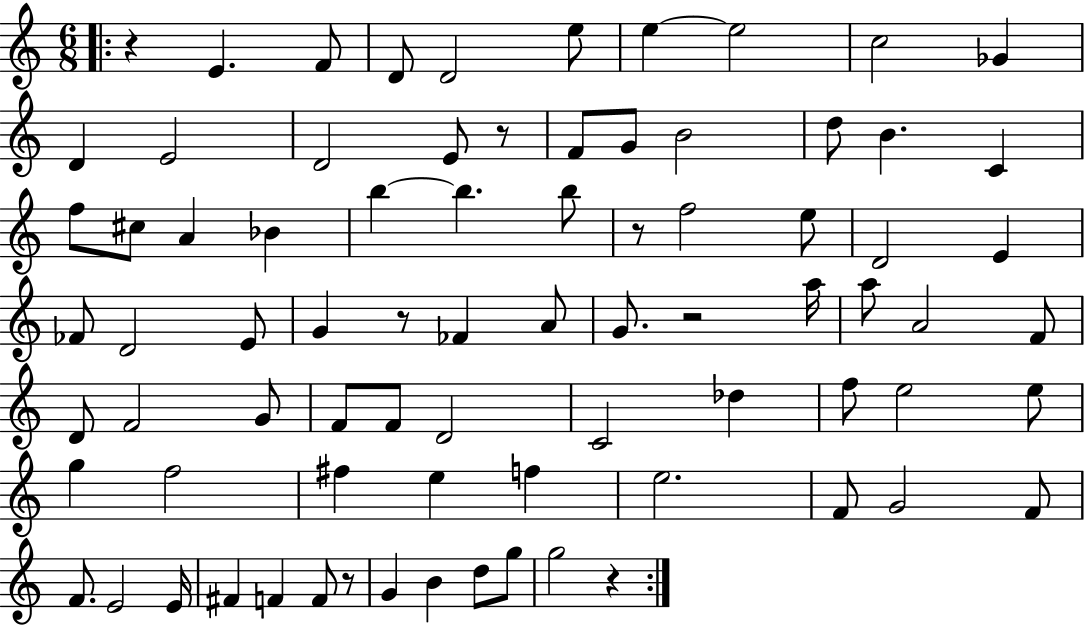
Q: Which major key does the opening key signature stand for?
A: C major